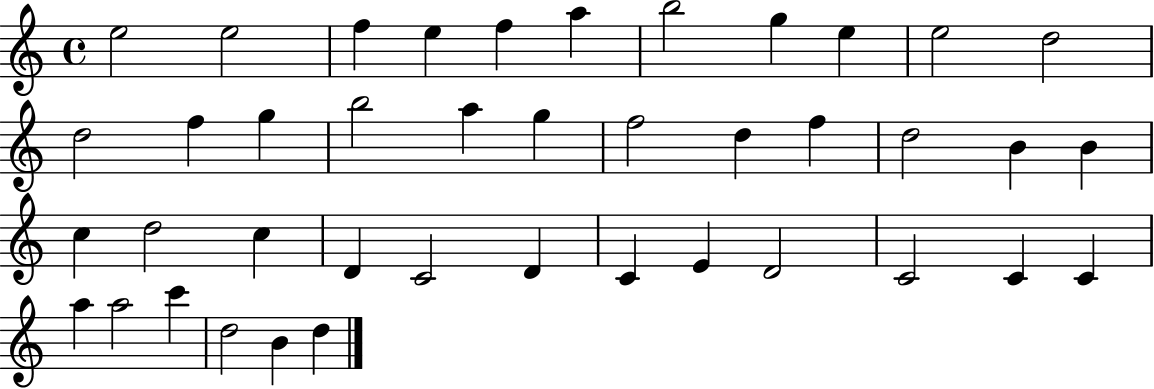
{
  \clef treble
  \time 4/4
  \defaultTimeSignature
  \key c \major
  e''2 e''2 | f''4 e''4 f''4 a''4 | b''2 g''4 e''4 | e''2 d''2 | \break d''2 f''4 g''4 | b''2 a''4 g''4 | f''2 d''4 f''4 | d''2 b'4 b'4 | \break c''4 d''2 c''4 | d'4 c'2 d'4 | c'4 e'4 d'2 | c'2 c'4 c'4 | \break a''4 a''2 c'''4 | d''2 b'4 d''4 | \bar "|."
}